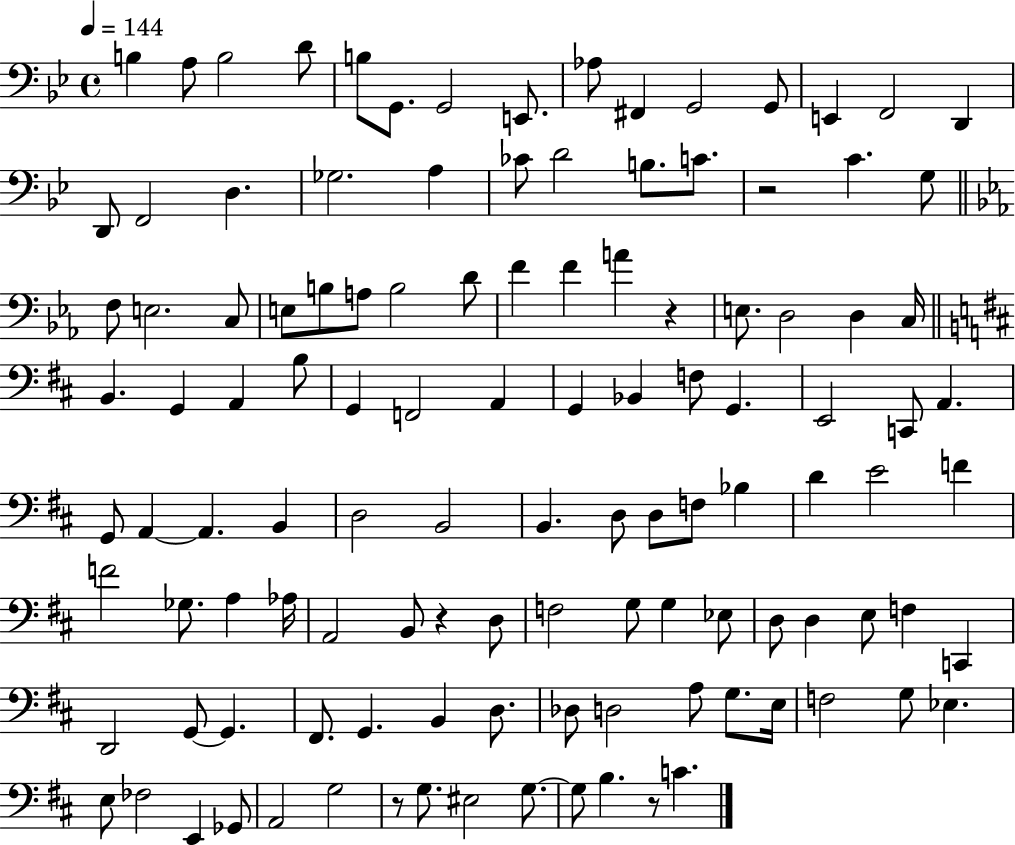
{
  \clef bass
  \time 4/4
  \defaultTimeSignature
  \key bes \major
  \tempo 4 = 144
  b4 a8 b2 d'8 | b8 g,8. g,2 e,8. | aes8 fis,4 g,2 g,8 | e,4 f,2 d,4 | \break d,8 f,2 d4. | ges2. a4 | ces'8 d'2 b8. c'8. | r2 c'4. g8 | \break \bar "||" \break \key ees \major f8 e2. c8 | e8 b8 a8 b2 d'8 | f'4 f'4 a'4 r4 | e8. d2 d4 c16 | \break \bar "||" \break \key d \major b,4. g,4 a,4 b8 | g,4 f,2 a,4 | g,4 bes,4 f8 g,4. | e,2 c,8 a,4. | \break g,8 a,4~ a,4. b,4 | d2 b,2 | b,4. d8 d8 f8 bes4 | d'4 e'2 f'4 | \break f'2 ges8. a4 aes16 | a,2 b,8 r4 d8 | f2 g8 g4 ees8 | d8 d4 e8 f4 c,4 | \break d,2 g,8~ g,4. | fis,8. g,4. b,4 d8. | des8 d2 a8 g8. e16 | f2 g8 ees4. | \break e8 fes2 e,4 ges,8 | a,2 g2 | r8 g8. eis2 g8.~ | g8 b4. r8 c'4. | \break \bar "|."
}